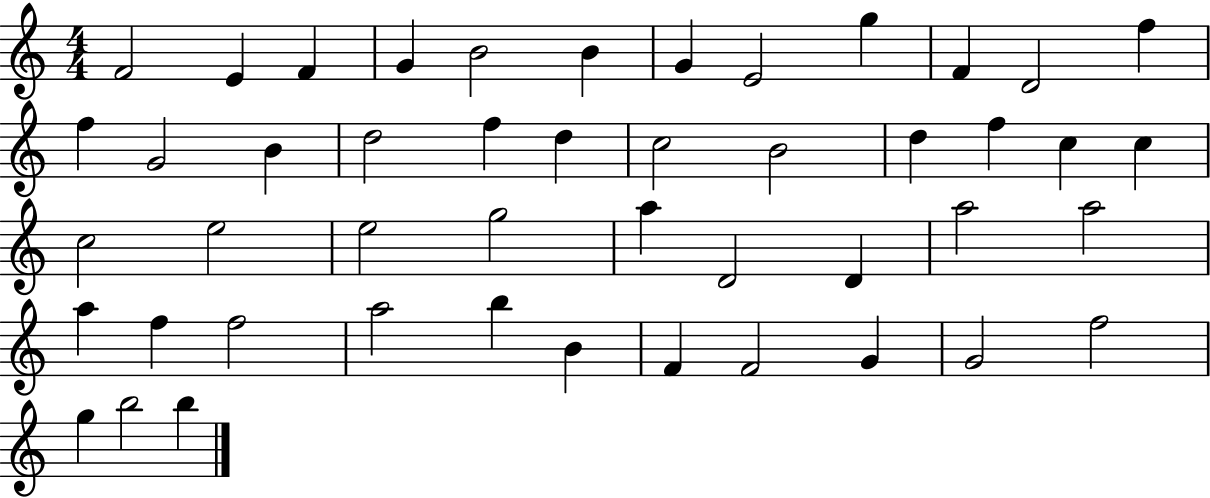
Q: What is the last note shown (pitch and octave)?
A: B5